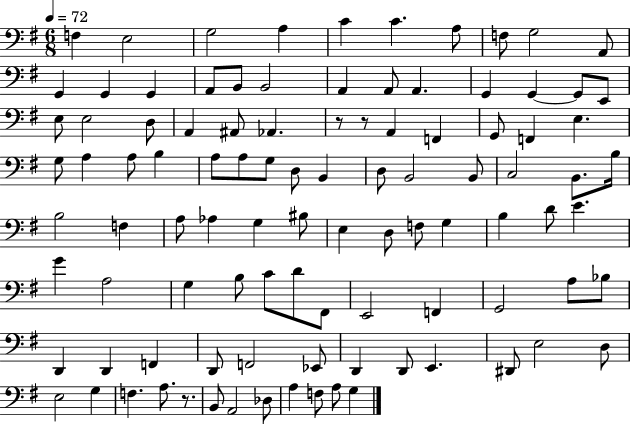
{
  \clef bass
  \numericTimeSignature
  \time 6/8
  \key g \major
  \tempo 4 = 72
  f4 e2 | g2 a4 | c'4 c'4. a8 | f8 g2 a,8 | \break g,4 g,4 g,4 | a,8 b,8 b,2 | a,4 a,8 a,4. | g,4 g,4~ g,8 e,8 | \break e8 e2 d8 | a,4 ais,8 aes,4. | r8 r8 a,4 f,4 | g,8 f,4 e4. | \break g8 a4 a8 b4 | a8 a8 g8 d8 b,4 | d8 b,2 b,8 | c2 b,8. b16 | \break b2 f4 | a8 aes4 g4 bis8 | e4 d8 f8 g4 | b4 d'8 e'4. | \break g'4 a2 | g4 b8 c'8 d'8 fis,8 | e,2 f,4 | g,2 a8 bes8 | \break d,4 d,4 f,4 | d,8 f,2 ees,8 | d,4 d,8 e,4. | dis,8 e2 d8 | \break e2 g4 | f4. a8. r8. | b,8 a,2 des8 | a4 f8 a8 g4 | \break \bar "|."
}